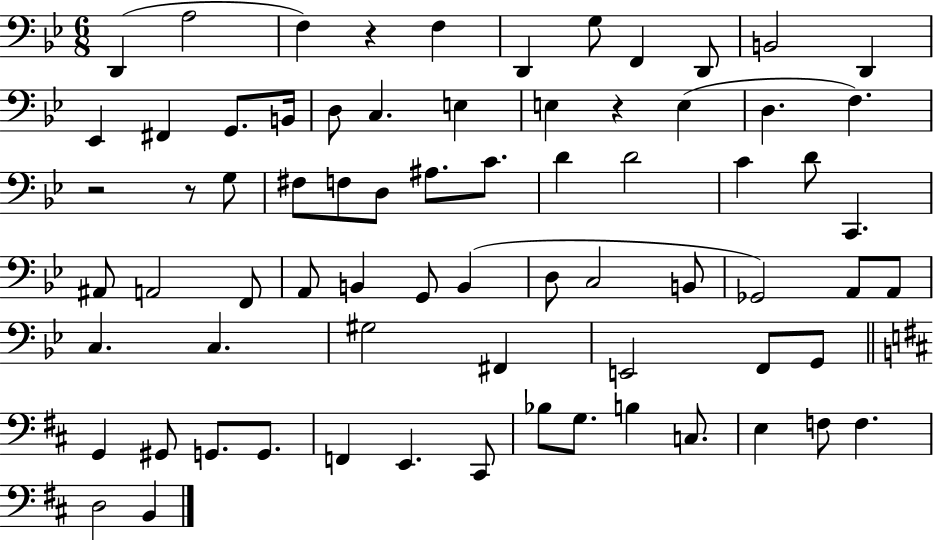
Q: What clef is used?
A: bass